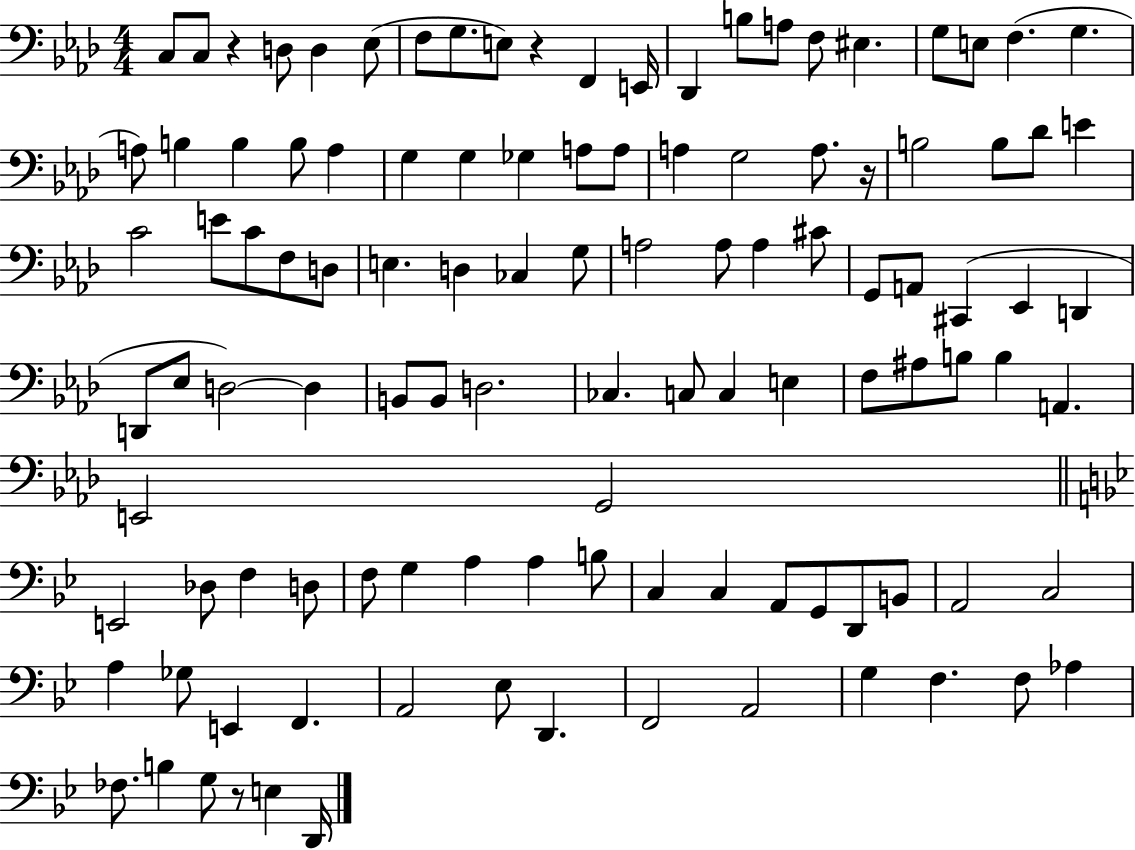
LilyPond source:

{
  \clef bass
  \numericTimeSignature
  \time 4/4
  \key aes \major
  c8 c8 r4 d8 d4 ees8( | f8 g8. e8) r4 f,4 e,16 | des,4 b8 a8 f8 eis4. | g8 e8 f4.( g4. | \break a8) b4 b4 b8 a4 | g4 g4 ges4 a8 a8 | a4 g2 a8. r16 | b2 b8 des'8 e'4 | \break c'2 e'8 c'8 f8 d8 | e4. d4 ces4 g8 | a2 a8 a4 cis'8 | g,8 a,8 cis,4( ees,4 d,4 | \break d,8 ees8 d2~) d4 | b,8 b,8 d2. | ces4. c8 c4 e4 | f8 ais8 b8 b4 a,4. | \break e,2 g,2 | \bar "||" \break \key bes \major e,2 des8 f4 d8 | f8 g4 a4 a4 b8 | c4 c4 a,8 g,8 d,8 b,8 | a,2 c2 | \break a4 ges8 e,4 f,4. | a,2 ees8 d,4. | f,2 a,2 | g4 f4. f8 aes4 | \break fes8. b4 g8 r8 e4 d,16 | \bar "|."
}